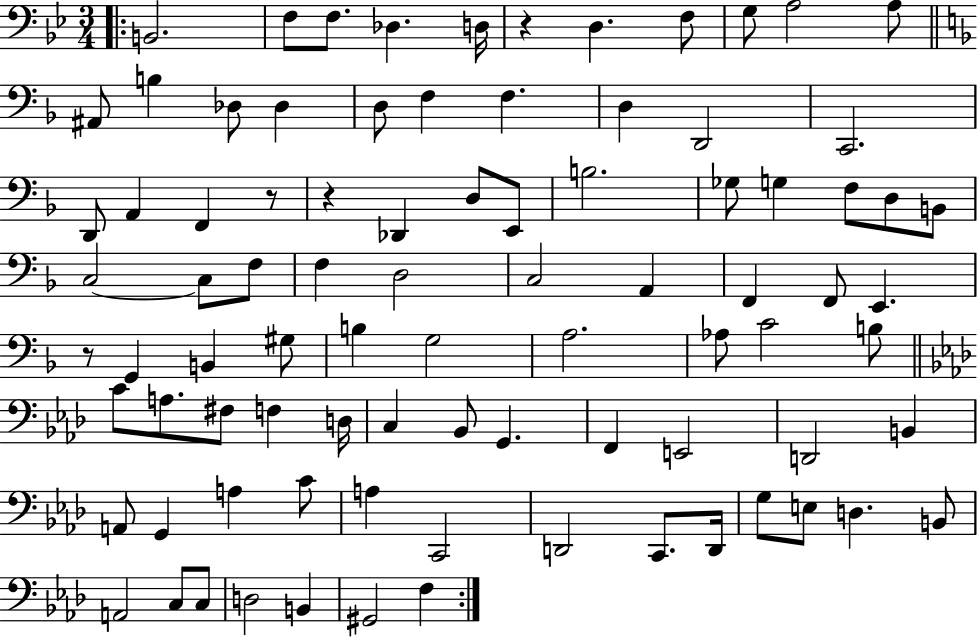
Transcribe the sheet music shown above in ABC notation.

X:1
T:
M:3/4
L:1/8
K:Bb clef=bass
|: =B,,6 | F, F,3/2 _D,3 =D,/2 | z2 D,3 F, | G, A,4 A, ||
K:Dm clef=bass
^A,, =B,2 _D, _D,2 | D, F,2 F,3 | D,2 D,,4 | C,,6 |
D,, A,,2 F,,2 z | z2 _D,,2 =D, E,, | =B,6 | _G, =G,2 F, D, =B,, |
C,4- C, F, | F,2 D,4 | C,4 A,,2 | F,,2 F,, E,,3 |
z G,,2 =B,,2 ^G, | =B,2 G,4 | A,6 | _A, C4 =B, ||
K:Fm clef=bass
C =A,3/2 ^F, =F,2 =D,/2 | C,2 B,, G,,3 | F,,2 =E,,4 | =D,,4 =B,,2 |
=A,, G,,2 =A,2 C | =A,2 C,,4 | =D,,4 C,,3/2 =D,,/2 | G, =E, =D,3 =B,, |
=A,,4 C, C, | =D,4 =B,,2 | ^G,,4 F,2 :|